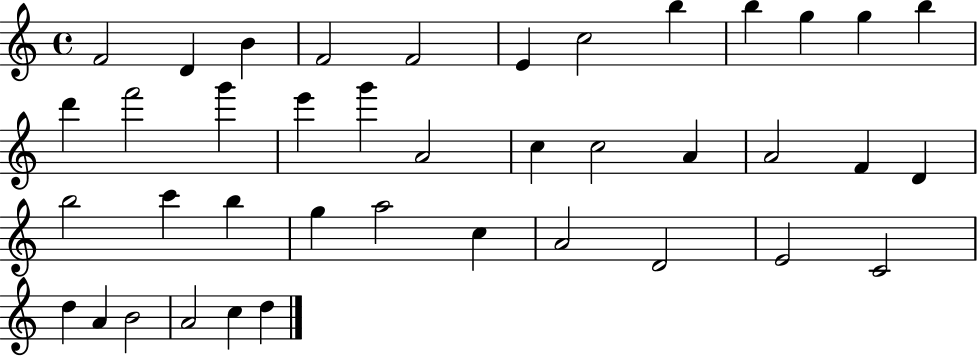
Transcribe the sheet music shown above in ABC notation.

X:1
T:
M:C
L:1/8
K:C
F4 D2 B2 | F4 F4 | E2 c4 b2 | b2 g2 g2 b2 |
d'2 f'4 g'2 | e'2 g'2 A4 | c2 c4 A2 | A4 F2 D2 |
b4 c'2 b2 | g2 a4 c2 | A4 D4 | E4 C4 |
d2 A2 B4 | A4 c2 d2 |]